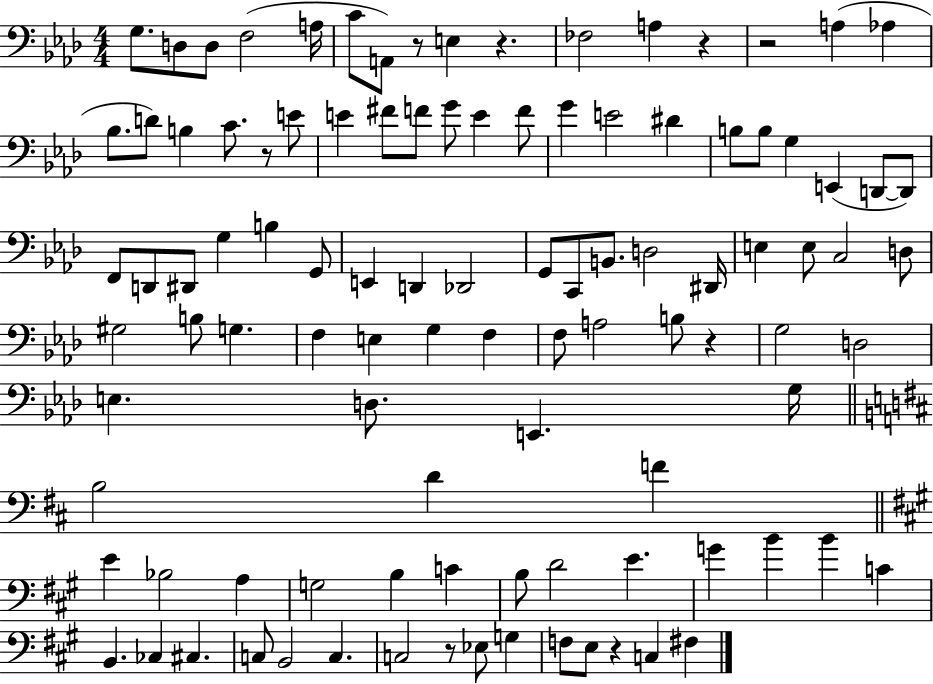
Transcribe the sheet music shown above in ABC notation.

X:1
T:
M:4/4
L:1/8
K:Ab clef=bass
G,3/2 =D, =D, (F,4 =A,/2 | C =A,,) z =E,2 z3 | _F,4 =A,2 z2 | z4 (=A,2 _A,2 |
B,3/2 =D) =B,2 C3/2 z =E | =E2 ^F =F G =E2 =F | G2 =E4 ^D2 | =B, =B, G,2 (=E,,2 =D,,- =D,,) |
F,, =D,, ^D,, G,2 =B,2 G,, | =E,,2 =D,,2 _D,,4 | G,, C,, =B,,3/2 =D,4 ^D,,/2 | =E,2 =E, C,4 =D, |
^G,4 =B, =G,3 | F,2 =E,2 G,2 F,2 | F, =A,4 =B, z2 | G,4 =D,4 |
=E,3 =D,3/2 =E,,3 G,/2 ||
K:D clef=bass
B,4 D2 =F2 ||
K:A clef=bass
E2 _B,4 A,2 | =G,4 B,2 =C2 | B, D4 E3 | =G2 B2 B2 =C2 |
B,,3 _C,2 ^C,3 | =C, B,,4 =C,3 | =C,4 z _E, =G,2 | =F, E, z2 =C,2 ^F,2 |]